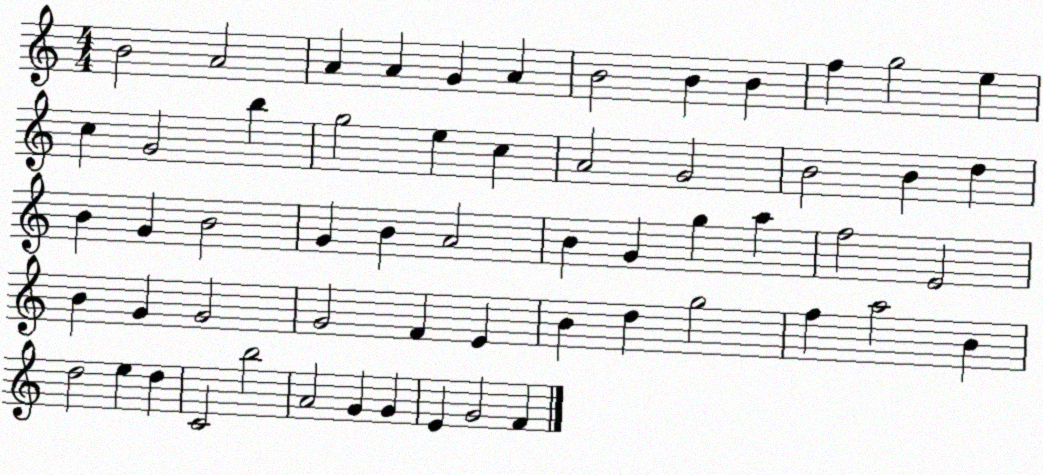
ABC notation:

X:1
T:
M:4/4
L:1/8
K:C
B4 A4 | A2 A2 G2 A2 | B4 B2 B2 | f2 g4 e2 |
c2 G4 b2 | g4 e2 c2 | A4 G4 | B4 B2 d2 |
B2 G2 B4 | G2 B2 A4 | B2 G2 g2 a2 | f4 E4 |
B2 G2 G4 | G4 F2 E2 | B2 d2 g4 | f2 a4 B2 |
d4 e2 d2 | C4 b4 | A4 G2 G2 | E2 G4 F2 |]